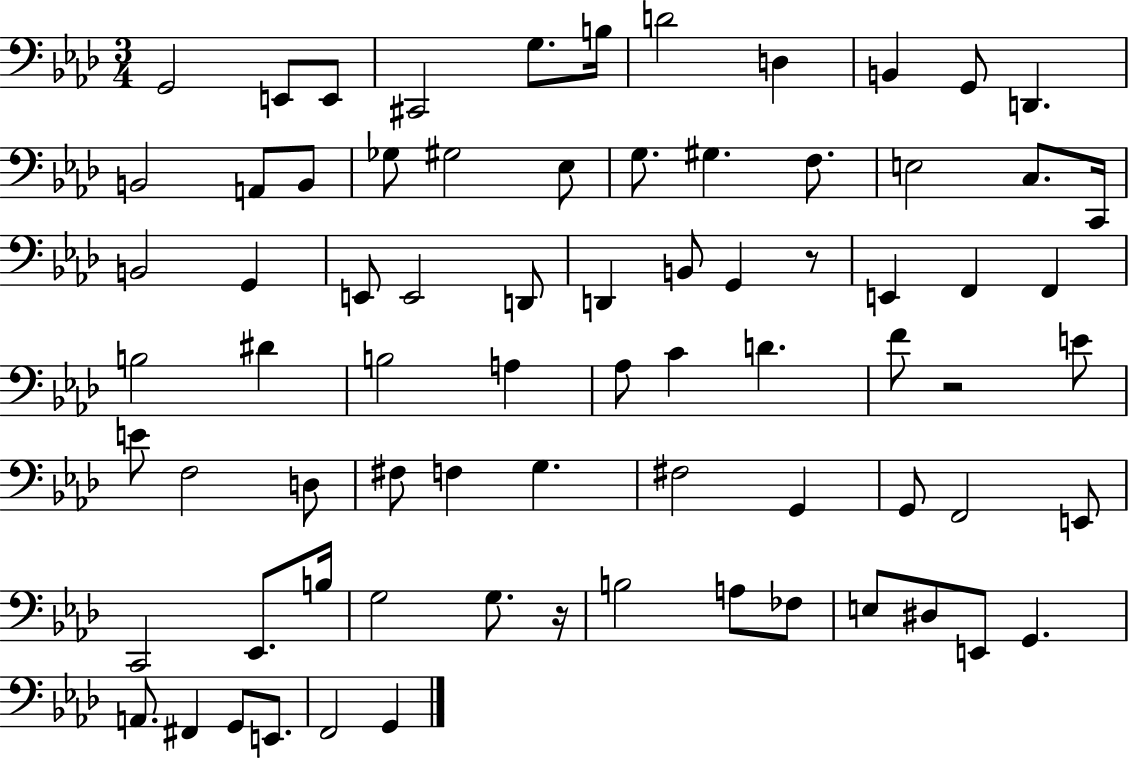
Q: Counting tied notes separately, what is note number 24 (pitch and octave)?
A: B2